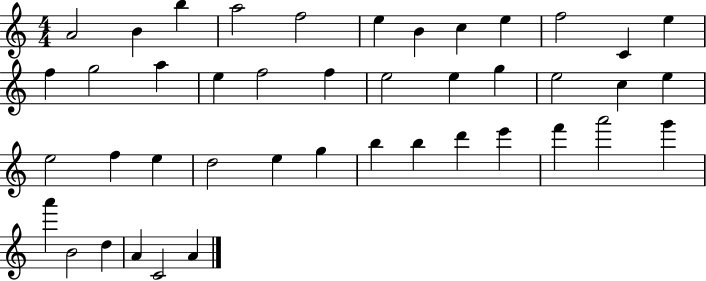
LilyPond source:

{
  \clef treble
  \numericTimeSignature
  \time 4/4
  \key c \major
  a'2 b'4 b''4 | a''2 f''2 | e''4 b'4 c''4 e''4 | f''2 c'4 e''4 | \break f''4 g''2 a''4 | e''4 f''2 f''4 | e''2 e''4 g''4 | e''2 c''4 e''4 | \break e''2 f''4 e''4 | d''2 e''4 g''4 | b''4 b''4 d'''4 e'''4 | f'''4 a'''2 g'''4 | \break a'''4 b'2 d''4 | a'4 c'2 a'4 | \bar "|."
}